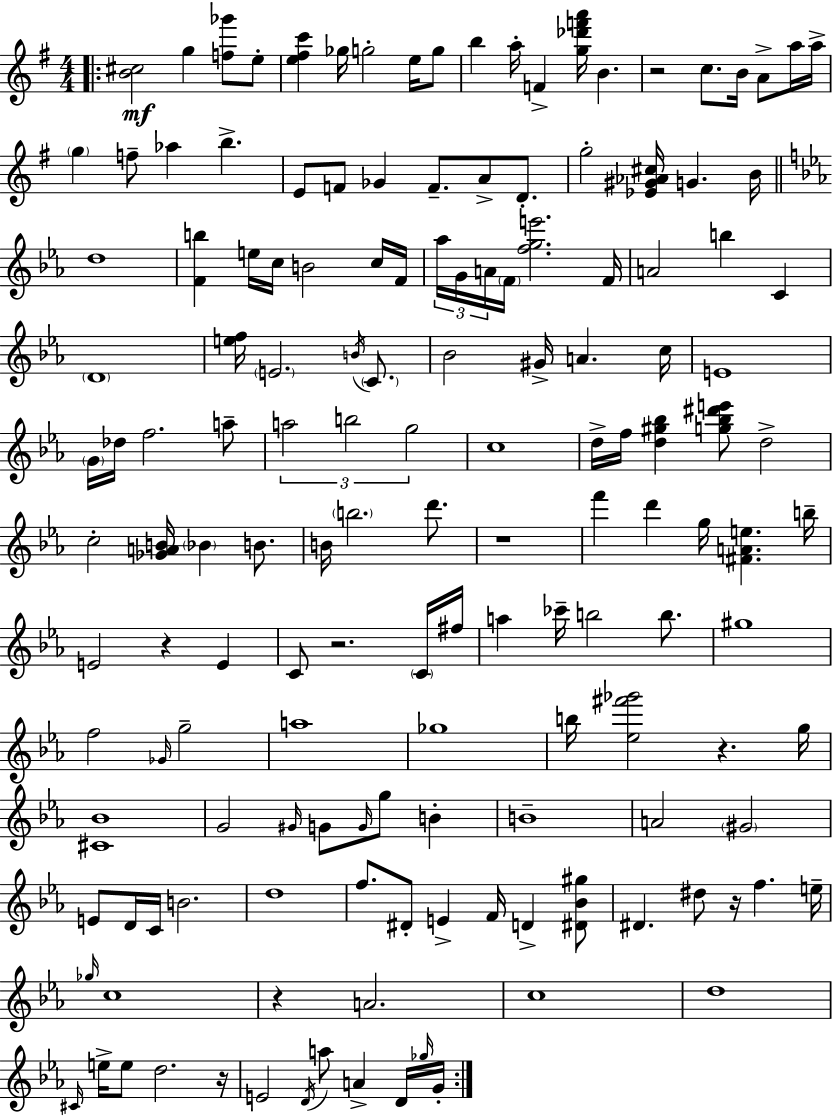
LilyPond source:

{
  \clef treble
  \numericTimeSignature
  \time 4/4
  \key g \major
  \repeat volta 2 { \bar ".|:" <b' cis''>2\mf g''4 <f'' ges'''>8 e''8-. | <e'' fis'' c'''>4 ges''16 g''2-. e''16 g''8 | b''4 a''16-. f'4-> <g'' des''' f''' a'''>16 b'4. | r2 c''8. b'16 a'8-> a''16 a''16-> | \break \parenthesize g''4 f''8-- aes''4 b''4.-> | e'8 f'8 ges'4 f'8.-- a'8-> d'8.-. | g''2-. <ees' gis' aes' cis''>16 g'4. b'16 | \bar "||" \break \key c \minor d''1 | <f' b''>4 e''16 c''16 b'2 c''16 f'16 | \tuplet 3/2 { aes''16 g'16 a'16 } \parenthesize f'16 <f'' g'' e'''>2. f'16 | a'2 b''4 c'4 | \break \parenthesize d'1 | <e'' f''>16 \parenthesize e'2. \acciaccatura { b'16 } \parenthesize c'8. | bes'2 gis'16-> a'4. c''16 | e'1 | \break \parenthesize g'16 des''16 f''2. a''8-- | \tuplet 3/2 { a''2 b''2 g''2 } | c''1 | d''16-> f''16 <d'' gis'' bes''>4 <g'' bes'' dis''' e'''>8 d''2-> | \break c''2-. <ges' a' b'>16 \parenthesize bes'4 b'8. | b'16 \parenthesize b''2. d'''8. | r1 | f'''4 d'''4 g''16 <fis' a' e''>4. b''16-- | \break e'2 r4 e'4 | c'8 r2. \parenthesize c'16 fis''16 | a''4 ces'''16-- b''2 b''8. | gis''1 | \break f''2 \grace { ges'16 } g''2-- | a''1 | ges''1 | b''16 <ees'' fis''' ges'''>2 r4. g''16 | \break <cis' bes'>1 | g'2 \grace { gis'16 } g'8 \grace { g'16 } g''8 b'4-. | b'1-- | a'2 \parenthesize gis'2 | \break e'8 d'16 c'16 b'2. | d''1 | f''8. dis'8-. e'4-> f'16 d'4-> <dis' bes' gis''>8 | dis'4. dis''8 r16 f''4. e''16-- | \break \grace { ges''16 } c''1 | r4 a'2. | c''1 | d''1 | \break \grace { cis'16 } e''16-> e''8 d''2. r16 | e'2 \acciaccatura { d'16 } a''8 a'4-> d'16 \grace { ges''16 } g'16-. | }
}